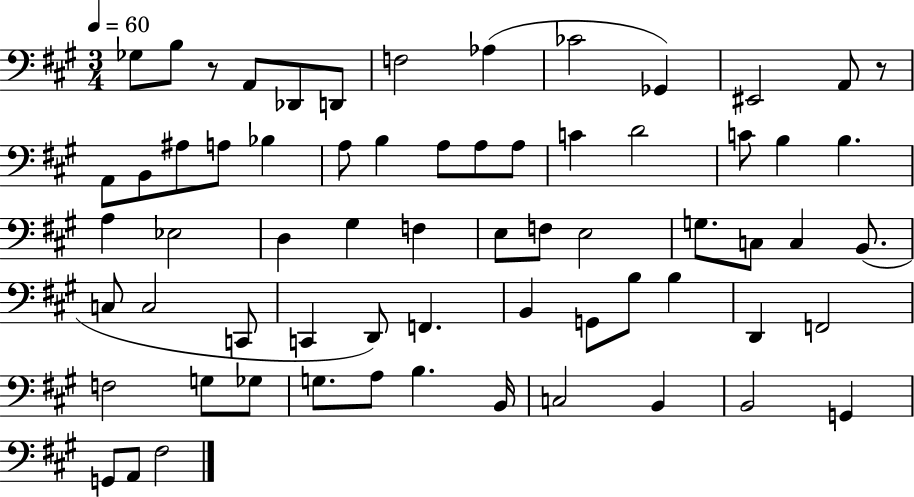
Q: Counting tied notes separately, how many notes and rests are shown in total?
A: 66